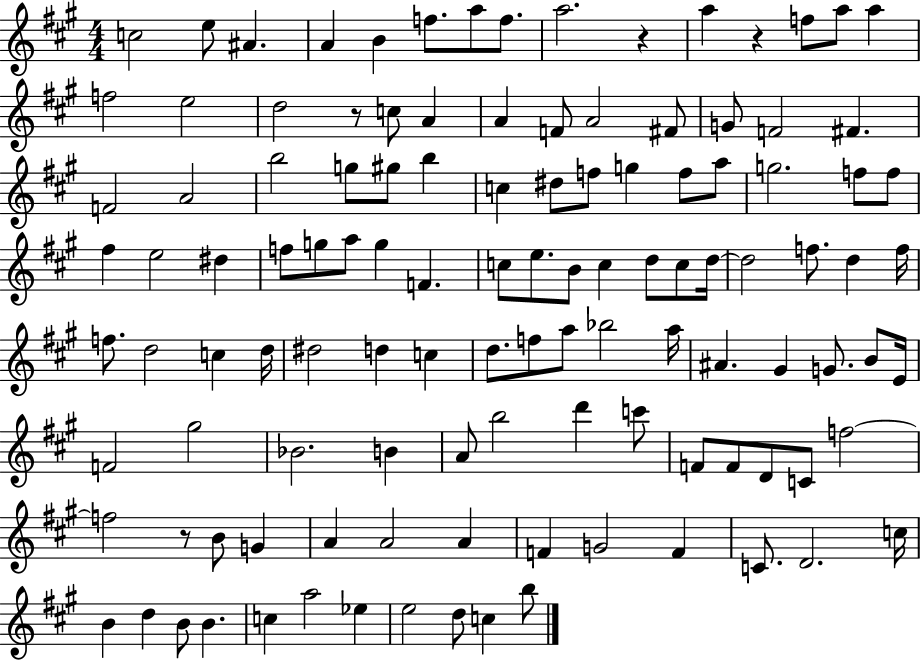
C5/h E5/e A#4/q. A4/q B4/q F5/e. A5/e F5/e. A5/h. R/q A5/q R/q F5/e A5/e A5/q F5/h E5/h D5/h R/e C5/e A4/q A4/q F4/e A4/h F#4/e G4/e F4/h F#4/q. F4/h A4/h B5/h G5/e G#5/e B5/q C5/q D#5/e F5/e G5/q F5/e A5/e G5/h. F5/e F5/e F#5/q E5/h D#5/q F5/e G5/e A5/e G5/q F4/q. C5/e E5/e. B4/e C5/q D5/e C5/e D5/s D5/h F5/e. D5/q F5/s F5/e. D5/h C5/q D5/s D#5/h D5/q C5/q D5/e. F5/e A5/e Bb5/h A5/s A#4/q. G#4/q G4/e. B4/e E4/s F4/h G#5/h Bb4/h. B4/q A4/e B5/h D6/q C6/e F4/e F4/e D4/e C4/e F5/h F5/h R/e B4/e G4/q A4/q A4/h A4/q F4/q G4/h F4/q C4/e. D4/h. C5/s B4/q D5/q B4/e B4/q. C5/q A5/h Eb5/q E5/h D5/e C5/q B5/e